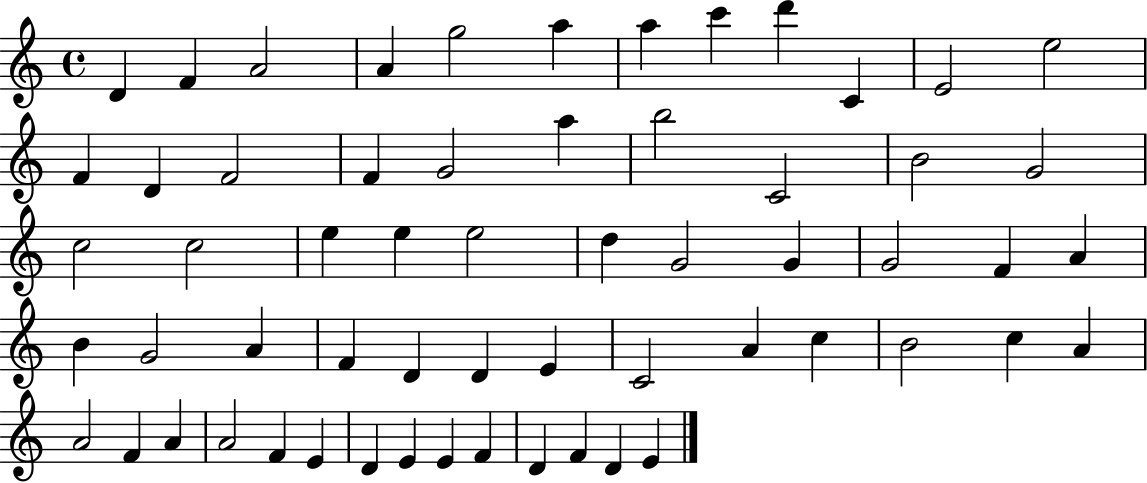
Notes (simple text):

D4/q F4/q A4/h A4/q G5/h A5/q A5/q C6/q D6/q C4/q E4/h E5/h F4/q D4/q F4/h F4/q G4/h A5/q B5/h C4/h B4/h G4/h C5/h C5/h E5/q E5/q E5/h D5/q G4/h G4/q G4/h F4/q A4/q B4/q G4/h A4/q F4/q D4/q D4/q E4/q C4/h A4/q C5/q B4/h C5/q A4/q A4/h F4/q A4/q A4/h F4/q E4/q D4/q E4/q E4/q F4/q D4/q F4/q D4/q E4/q